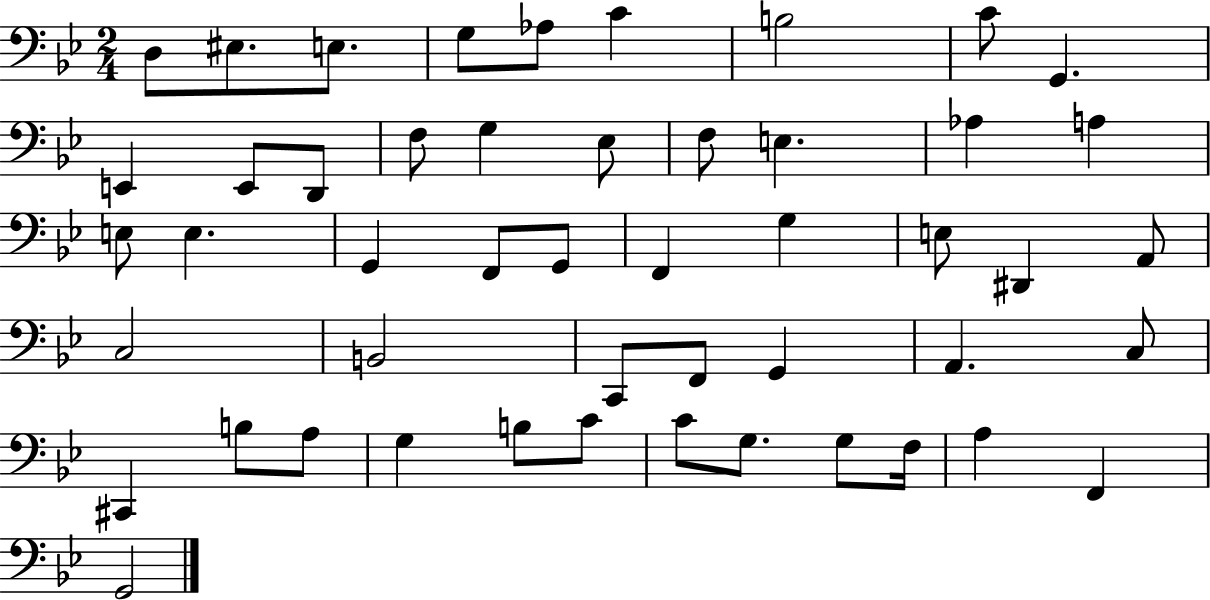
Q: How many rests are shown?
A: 0